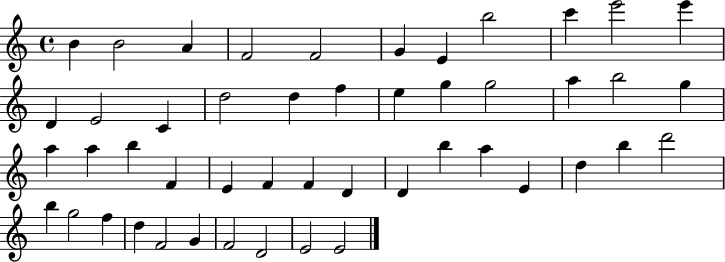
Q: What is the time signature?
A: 4/4